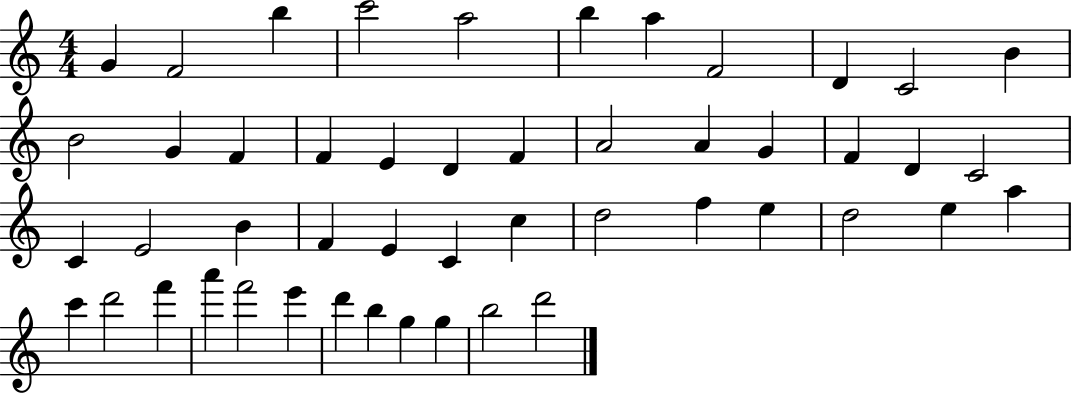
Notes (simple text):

G4/q F4/h B5/q C6/h A5/h B5/q A5/q F4/h D4/q C4/h B4/q B4/h G4/q F4/q F4/q E4/q D4/q F4/q A4/h A4/q G4/q F4/q D4/q C4/h C4/q E4/h B4/q F4/q E4/q C4/q C5/q D5/h F5/q E5/q D5/h E5/q A5/q C6/q D6/h F6/q A6/q F6/h E6/q D6/q B5/q G5/q G5/q B5/h D6/h